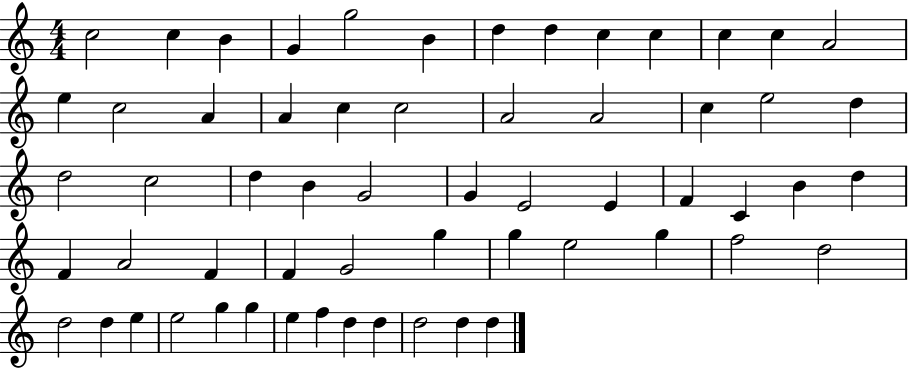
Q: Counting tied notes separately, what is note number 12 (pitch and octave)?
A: C5